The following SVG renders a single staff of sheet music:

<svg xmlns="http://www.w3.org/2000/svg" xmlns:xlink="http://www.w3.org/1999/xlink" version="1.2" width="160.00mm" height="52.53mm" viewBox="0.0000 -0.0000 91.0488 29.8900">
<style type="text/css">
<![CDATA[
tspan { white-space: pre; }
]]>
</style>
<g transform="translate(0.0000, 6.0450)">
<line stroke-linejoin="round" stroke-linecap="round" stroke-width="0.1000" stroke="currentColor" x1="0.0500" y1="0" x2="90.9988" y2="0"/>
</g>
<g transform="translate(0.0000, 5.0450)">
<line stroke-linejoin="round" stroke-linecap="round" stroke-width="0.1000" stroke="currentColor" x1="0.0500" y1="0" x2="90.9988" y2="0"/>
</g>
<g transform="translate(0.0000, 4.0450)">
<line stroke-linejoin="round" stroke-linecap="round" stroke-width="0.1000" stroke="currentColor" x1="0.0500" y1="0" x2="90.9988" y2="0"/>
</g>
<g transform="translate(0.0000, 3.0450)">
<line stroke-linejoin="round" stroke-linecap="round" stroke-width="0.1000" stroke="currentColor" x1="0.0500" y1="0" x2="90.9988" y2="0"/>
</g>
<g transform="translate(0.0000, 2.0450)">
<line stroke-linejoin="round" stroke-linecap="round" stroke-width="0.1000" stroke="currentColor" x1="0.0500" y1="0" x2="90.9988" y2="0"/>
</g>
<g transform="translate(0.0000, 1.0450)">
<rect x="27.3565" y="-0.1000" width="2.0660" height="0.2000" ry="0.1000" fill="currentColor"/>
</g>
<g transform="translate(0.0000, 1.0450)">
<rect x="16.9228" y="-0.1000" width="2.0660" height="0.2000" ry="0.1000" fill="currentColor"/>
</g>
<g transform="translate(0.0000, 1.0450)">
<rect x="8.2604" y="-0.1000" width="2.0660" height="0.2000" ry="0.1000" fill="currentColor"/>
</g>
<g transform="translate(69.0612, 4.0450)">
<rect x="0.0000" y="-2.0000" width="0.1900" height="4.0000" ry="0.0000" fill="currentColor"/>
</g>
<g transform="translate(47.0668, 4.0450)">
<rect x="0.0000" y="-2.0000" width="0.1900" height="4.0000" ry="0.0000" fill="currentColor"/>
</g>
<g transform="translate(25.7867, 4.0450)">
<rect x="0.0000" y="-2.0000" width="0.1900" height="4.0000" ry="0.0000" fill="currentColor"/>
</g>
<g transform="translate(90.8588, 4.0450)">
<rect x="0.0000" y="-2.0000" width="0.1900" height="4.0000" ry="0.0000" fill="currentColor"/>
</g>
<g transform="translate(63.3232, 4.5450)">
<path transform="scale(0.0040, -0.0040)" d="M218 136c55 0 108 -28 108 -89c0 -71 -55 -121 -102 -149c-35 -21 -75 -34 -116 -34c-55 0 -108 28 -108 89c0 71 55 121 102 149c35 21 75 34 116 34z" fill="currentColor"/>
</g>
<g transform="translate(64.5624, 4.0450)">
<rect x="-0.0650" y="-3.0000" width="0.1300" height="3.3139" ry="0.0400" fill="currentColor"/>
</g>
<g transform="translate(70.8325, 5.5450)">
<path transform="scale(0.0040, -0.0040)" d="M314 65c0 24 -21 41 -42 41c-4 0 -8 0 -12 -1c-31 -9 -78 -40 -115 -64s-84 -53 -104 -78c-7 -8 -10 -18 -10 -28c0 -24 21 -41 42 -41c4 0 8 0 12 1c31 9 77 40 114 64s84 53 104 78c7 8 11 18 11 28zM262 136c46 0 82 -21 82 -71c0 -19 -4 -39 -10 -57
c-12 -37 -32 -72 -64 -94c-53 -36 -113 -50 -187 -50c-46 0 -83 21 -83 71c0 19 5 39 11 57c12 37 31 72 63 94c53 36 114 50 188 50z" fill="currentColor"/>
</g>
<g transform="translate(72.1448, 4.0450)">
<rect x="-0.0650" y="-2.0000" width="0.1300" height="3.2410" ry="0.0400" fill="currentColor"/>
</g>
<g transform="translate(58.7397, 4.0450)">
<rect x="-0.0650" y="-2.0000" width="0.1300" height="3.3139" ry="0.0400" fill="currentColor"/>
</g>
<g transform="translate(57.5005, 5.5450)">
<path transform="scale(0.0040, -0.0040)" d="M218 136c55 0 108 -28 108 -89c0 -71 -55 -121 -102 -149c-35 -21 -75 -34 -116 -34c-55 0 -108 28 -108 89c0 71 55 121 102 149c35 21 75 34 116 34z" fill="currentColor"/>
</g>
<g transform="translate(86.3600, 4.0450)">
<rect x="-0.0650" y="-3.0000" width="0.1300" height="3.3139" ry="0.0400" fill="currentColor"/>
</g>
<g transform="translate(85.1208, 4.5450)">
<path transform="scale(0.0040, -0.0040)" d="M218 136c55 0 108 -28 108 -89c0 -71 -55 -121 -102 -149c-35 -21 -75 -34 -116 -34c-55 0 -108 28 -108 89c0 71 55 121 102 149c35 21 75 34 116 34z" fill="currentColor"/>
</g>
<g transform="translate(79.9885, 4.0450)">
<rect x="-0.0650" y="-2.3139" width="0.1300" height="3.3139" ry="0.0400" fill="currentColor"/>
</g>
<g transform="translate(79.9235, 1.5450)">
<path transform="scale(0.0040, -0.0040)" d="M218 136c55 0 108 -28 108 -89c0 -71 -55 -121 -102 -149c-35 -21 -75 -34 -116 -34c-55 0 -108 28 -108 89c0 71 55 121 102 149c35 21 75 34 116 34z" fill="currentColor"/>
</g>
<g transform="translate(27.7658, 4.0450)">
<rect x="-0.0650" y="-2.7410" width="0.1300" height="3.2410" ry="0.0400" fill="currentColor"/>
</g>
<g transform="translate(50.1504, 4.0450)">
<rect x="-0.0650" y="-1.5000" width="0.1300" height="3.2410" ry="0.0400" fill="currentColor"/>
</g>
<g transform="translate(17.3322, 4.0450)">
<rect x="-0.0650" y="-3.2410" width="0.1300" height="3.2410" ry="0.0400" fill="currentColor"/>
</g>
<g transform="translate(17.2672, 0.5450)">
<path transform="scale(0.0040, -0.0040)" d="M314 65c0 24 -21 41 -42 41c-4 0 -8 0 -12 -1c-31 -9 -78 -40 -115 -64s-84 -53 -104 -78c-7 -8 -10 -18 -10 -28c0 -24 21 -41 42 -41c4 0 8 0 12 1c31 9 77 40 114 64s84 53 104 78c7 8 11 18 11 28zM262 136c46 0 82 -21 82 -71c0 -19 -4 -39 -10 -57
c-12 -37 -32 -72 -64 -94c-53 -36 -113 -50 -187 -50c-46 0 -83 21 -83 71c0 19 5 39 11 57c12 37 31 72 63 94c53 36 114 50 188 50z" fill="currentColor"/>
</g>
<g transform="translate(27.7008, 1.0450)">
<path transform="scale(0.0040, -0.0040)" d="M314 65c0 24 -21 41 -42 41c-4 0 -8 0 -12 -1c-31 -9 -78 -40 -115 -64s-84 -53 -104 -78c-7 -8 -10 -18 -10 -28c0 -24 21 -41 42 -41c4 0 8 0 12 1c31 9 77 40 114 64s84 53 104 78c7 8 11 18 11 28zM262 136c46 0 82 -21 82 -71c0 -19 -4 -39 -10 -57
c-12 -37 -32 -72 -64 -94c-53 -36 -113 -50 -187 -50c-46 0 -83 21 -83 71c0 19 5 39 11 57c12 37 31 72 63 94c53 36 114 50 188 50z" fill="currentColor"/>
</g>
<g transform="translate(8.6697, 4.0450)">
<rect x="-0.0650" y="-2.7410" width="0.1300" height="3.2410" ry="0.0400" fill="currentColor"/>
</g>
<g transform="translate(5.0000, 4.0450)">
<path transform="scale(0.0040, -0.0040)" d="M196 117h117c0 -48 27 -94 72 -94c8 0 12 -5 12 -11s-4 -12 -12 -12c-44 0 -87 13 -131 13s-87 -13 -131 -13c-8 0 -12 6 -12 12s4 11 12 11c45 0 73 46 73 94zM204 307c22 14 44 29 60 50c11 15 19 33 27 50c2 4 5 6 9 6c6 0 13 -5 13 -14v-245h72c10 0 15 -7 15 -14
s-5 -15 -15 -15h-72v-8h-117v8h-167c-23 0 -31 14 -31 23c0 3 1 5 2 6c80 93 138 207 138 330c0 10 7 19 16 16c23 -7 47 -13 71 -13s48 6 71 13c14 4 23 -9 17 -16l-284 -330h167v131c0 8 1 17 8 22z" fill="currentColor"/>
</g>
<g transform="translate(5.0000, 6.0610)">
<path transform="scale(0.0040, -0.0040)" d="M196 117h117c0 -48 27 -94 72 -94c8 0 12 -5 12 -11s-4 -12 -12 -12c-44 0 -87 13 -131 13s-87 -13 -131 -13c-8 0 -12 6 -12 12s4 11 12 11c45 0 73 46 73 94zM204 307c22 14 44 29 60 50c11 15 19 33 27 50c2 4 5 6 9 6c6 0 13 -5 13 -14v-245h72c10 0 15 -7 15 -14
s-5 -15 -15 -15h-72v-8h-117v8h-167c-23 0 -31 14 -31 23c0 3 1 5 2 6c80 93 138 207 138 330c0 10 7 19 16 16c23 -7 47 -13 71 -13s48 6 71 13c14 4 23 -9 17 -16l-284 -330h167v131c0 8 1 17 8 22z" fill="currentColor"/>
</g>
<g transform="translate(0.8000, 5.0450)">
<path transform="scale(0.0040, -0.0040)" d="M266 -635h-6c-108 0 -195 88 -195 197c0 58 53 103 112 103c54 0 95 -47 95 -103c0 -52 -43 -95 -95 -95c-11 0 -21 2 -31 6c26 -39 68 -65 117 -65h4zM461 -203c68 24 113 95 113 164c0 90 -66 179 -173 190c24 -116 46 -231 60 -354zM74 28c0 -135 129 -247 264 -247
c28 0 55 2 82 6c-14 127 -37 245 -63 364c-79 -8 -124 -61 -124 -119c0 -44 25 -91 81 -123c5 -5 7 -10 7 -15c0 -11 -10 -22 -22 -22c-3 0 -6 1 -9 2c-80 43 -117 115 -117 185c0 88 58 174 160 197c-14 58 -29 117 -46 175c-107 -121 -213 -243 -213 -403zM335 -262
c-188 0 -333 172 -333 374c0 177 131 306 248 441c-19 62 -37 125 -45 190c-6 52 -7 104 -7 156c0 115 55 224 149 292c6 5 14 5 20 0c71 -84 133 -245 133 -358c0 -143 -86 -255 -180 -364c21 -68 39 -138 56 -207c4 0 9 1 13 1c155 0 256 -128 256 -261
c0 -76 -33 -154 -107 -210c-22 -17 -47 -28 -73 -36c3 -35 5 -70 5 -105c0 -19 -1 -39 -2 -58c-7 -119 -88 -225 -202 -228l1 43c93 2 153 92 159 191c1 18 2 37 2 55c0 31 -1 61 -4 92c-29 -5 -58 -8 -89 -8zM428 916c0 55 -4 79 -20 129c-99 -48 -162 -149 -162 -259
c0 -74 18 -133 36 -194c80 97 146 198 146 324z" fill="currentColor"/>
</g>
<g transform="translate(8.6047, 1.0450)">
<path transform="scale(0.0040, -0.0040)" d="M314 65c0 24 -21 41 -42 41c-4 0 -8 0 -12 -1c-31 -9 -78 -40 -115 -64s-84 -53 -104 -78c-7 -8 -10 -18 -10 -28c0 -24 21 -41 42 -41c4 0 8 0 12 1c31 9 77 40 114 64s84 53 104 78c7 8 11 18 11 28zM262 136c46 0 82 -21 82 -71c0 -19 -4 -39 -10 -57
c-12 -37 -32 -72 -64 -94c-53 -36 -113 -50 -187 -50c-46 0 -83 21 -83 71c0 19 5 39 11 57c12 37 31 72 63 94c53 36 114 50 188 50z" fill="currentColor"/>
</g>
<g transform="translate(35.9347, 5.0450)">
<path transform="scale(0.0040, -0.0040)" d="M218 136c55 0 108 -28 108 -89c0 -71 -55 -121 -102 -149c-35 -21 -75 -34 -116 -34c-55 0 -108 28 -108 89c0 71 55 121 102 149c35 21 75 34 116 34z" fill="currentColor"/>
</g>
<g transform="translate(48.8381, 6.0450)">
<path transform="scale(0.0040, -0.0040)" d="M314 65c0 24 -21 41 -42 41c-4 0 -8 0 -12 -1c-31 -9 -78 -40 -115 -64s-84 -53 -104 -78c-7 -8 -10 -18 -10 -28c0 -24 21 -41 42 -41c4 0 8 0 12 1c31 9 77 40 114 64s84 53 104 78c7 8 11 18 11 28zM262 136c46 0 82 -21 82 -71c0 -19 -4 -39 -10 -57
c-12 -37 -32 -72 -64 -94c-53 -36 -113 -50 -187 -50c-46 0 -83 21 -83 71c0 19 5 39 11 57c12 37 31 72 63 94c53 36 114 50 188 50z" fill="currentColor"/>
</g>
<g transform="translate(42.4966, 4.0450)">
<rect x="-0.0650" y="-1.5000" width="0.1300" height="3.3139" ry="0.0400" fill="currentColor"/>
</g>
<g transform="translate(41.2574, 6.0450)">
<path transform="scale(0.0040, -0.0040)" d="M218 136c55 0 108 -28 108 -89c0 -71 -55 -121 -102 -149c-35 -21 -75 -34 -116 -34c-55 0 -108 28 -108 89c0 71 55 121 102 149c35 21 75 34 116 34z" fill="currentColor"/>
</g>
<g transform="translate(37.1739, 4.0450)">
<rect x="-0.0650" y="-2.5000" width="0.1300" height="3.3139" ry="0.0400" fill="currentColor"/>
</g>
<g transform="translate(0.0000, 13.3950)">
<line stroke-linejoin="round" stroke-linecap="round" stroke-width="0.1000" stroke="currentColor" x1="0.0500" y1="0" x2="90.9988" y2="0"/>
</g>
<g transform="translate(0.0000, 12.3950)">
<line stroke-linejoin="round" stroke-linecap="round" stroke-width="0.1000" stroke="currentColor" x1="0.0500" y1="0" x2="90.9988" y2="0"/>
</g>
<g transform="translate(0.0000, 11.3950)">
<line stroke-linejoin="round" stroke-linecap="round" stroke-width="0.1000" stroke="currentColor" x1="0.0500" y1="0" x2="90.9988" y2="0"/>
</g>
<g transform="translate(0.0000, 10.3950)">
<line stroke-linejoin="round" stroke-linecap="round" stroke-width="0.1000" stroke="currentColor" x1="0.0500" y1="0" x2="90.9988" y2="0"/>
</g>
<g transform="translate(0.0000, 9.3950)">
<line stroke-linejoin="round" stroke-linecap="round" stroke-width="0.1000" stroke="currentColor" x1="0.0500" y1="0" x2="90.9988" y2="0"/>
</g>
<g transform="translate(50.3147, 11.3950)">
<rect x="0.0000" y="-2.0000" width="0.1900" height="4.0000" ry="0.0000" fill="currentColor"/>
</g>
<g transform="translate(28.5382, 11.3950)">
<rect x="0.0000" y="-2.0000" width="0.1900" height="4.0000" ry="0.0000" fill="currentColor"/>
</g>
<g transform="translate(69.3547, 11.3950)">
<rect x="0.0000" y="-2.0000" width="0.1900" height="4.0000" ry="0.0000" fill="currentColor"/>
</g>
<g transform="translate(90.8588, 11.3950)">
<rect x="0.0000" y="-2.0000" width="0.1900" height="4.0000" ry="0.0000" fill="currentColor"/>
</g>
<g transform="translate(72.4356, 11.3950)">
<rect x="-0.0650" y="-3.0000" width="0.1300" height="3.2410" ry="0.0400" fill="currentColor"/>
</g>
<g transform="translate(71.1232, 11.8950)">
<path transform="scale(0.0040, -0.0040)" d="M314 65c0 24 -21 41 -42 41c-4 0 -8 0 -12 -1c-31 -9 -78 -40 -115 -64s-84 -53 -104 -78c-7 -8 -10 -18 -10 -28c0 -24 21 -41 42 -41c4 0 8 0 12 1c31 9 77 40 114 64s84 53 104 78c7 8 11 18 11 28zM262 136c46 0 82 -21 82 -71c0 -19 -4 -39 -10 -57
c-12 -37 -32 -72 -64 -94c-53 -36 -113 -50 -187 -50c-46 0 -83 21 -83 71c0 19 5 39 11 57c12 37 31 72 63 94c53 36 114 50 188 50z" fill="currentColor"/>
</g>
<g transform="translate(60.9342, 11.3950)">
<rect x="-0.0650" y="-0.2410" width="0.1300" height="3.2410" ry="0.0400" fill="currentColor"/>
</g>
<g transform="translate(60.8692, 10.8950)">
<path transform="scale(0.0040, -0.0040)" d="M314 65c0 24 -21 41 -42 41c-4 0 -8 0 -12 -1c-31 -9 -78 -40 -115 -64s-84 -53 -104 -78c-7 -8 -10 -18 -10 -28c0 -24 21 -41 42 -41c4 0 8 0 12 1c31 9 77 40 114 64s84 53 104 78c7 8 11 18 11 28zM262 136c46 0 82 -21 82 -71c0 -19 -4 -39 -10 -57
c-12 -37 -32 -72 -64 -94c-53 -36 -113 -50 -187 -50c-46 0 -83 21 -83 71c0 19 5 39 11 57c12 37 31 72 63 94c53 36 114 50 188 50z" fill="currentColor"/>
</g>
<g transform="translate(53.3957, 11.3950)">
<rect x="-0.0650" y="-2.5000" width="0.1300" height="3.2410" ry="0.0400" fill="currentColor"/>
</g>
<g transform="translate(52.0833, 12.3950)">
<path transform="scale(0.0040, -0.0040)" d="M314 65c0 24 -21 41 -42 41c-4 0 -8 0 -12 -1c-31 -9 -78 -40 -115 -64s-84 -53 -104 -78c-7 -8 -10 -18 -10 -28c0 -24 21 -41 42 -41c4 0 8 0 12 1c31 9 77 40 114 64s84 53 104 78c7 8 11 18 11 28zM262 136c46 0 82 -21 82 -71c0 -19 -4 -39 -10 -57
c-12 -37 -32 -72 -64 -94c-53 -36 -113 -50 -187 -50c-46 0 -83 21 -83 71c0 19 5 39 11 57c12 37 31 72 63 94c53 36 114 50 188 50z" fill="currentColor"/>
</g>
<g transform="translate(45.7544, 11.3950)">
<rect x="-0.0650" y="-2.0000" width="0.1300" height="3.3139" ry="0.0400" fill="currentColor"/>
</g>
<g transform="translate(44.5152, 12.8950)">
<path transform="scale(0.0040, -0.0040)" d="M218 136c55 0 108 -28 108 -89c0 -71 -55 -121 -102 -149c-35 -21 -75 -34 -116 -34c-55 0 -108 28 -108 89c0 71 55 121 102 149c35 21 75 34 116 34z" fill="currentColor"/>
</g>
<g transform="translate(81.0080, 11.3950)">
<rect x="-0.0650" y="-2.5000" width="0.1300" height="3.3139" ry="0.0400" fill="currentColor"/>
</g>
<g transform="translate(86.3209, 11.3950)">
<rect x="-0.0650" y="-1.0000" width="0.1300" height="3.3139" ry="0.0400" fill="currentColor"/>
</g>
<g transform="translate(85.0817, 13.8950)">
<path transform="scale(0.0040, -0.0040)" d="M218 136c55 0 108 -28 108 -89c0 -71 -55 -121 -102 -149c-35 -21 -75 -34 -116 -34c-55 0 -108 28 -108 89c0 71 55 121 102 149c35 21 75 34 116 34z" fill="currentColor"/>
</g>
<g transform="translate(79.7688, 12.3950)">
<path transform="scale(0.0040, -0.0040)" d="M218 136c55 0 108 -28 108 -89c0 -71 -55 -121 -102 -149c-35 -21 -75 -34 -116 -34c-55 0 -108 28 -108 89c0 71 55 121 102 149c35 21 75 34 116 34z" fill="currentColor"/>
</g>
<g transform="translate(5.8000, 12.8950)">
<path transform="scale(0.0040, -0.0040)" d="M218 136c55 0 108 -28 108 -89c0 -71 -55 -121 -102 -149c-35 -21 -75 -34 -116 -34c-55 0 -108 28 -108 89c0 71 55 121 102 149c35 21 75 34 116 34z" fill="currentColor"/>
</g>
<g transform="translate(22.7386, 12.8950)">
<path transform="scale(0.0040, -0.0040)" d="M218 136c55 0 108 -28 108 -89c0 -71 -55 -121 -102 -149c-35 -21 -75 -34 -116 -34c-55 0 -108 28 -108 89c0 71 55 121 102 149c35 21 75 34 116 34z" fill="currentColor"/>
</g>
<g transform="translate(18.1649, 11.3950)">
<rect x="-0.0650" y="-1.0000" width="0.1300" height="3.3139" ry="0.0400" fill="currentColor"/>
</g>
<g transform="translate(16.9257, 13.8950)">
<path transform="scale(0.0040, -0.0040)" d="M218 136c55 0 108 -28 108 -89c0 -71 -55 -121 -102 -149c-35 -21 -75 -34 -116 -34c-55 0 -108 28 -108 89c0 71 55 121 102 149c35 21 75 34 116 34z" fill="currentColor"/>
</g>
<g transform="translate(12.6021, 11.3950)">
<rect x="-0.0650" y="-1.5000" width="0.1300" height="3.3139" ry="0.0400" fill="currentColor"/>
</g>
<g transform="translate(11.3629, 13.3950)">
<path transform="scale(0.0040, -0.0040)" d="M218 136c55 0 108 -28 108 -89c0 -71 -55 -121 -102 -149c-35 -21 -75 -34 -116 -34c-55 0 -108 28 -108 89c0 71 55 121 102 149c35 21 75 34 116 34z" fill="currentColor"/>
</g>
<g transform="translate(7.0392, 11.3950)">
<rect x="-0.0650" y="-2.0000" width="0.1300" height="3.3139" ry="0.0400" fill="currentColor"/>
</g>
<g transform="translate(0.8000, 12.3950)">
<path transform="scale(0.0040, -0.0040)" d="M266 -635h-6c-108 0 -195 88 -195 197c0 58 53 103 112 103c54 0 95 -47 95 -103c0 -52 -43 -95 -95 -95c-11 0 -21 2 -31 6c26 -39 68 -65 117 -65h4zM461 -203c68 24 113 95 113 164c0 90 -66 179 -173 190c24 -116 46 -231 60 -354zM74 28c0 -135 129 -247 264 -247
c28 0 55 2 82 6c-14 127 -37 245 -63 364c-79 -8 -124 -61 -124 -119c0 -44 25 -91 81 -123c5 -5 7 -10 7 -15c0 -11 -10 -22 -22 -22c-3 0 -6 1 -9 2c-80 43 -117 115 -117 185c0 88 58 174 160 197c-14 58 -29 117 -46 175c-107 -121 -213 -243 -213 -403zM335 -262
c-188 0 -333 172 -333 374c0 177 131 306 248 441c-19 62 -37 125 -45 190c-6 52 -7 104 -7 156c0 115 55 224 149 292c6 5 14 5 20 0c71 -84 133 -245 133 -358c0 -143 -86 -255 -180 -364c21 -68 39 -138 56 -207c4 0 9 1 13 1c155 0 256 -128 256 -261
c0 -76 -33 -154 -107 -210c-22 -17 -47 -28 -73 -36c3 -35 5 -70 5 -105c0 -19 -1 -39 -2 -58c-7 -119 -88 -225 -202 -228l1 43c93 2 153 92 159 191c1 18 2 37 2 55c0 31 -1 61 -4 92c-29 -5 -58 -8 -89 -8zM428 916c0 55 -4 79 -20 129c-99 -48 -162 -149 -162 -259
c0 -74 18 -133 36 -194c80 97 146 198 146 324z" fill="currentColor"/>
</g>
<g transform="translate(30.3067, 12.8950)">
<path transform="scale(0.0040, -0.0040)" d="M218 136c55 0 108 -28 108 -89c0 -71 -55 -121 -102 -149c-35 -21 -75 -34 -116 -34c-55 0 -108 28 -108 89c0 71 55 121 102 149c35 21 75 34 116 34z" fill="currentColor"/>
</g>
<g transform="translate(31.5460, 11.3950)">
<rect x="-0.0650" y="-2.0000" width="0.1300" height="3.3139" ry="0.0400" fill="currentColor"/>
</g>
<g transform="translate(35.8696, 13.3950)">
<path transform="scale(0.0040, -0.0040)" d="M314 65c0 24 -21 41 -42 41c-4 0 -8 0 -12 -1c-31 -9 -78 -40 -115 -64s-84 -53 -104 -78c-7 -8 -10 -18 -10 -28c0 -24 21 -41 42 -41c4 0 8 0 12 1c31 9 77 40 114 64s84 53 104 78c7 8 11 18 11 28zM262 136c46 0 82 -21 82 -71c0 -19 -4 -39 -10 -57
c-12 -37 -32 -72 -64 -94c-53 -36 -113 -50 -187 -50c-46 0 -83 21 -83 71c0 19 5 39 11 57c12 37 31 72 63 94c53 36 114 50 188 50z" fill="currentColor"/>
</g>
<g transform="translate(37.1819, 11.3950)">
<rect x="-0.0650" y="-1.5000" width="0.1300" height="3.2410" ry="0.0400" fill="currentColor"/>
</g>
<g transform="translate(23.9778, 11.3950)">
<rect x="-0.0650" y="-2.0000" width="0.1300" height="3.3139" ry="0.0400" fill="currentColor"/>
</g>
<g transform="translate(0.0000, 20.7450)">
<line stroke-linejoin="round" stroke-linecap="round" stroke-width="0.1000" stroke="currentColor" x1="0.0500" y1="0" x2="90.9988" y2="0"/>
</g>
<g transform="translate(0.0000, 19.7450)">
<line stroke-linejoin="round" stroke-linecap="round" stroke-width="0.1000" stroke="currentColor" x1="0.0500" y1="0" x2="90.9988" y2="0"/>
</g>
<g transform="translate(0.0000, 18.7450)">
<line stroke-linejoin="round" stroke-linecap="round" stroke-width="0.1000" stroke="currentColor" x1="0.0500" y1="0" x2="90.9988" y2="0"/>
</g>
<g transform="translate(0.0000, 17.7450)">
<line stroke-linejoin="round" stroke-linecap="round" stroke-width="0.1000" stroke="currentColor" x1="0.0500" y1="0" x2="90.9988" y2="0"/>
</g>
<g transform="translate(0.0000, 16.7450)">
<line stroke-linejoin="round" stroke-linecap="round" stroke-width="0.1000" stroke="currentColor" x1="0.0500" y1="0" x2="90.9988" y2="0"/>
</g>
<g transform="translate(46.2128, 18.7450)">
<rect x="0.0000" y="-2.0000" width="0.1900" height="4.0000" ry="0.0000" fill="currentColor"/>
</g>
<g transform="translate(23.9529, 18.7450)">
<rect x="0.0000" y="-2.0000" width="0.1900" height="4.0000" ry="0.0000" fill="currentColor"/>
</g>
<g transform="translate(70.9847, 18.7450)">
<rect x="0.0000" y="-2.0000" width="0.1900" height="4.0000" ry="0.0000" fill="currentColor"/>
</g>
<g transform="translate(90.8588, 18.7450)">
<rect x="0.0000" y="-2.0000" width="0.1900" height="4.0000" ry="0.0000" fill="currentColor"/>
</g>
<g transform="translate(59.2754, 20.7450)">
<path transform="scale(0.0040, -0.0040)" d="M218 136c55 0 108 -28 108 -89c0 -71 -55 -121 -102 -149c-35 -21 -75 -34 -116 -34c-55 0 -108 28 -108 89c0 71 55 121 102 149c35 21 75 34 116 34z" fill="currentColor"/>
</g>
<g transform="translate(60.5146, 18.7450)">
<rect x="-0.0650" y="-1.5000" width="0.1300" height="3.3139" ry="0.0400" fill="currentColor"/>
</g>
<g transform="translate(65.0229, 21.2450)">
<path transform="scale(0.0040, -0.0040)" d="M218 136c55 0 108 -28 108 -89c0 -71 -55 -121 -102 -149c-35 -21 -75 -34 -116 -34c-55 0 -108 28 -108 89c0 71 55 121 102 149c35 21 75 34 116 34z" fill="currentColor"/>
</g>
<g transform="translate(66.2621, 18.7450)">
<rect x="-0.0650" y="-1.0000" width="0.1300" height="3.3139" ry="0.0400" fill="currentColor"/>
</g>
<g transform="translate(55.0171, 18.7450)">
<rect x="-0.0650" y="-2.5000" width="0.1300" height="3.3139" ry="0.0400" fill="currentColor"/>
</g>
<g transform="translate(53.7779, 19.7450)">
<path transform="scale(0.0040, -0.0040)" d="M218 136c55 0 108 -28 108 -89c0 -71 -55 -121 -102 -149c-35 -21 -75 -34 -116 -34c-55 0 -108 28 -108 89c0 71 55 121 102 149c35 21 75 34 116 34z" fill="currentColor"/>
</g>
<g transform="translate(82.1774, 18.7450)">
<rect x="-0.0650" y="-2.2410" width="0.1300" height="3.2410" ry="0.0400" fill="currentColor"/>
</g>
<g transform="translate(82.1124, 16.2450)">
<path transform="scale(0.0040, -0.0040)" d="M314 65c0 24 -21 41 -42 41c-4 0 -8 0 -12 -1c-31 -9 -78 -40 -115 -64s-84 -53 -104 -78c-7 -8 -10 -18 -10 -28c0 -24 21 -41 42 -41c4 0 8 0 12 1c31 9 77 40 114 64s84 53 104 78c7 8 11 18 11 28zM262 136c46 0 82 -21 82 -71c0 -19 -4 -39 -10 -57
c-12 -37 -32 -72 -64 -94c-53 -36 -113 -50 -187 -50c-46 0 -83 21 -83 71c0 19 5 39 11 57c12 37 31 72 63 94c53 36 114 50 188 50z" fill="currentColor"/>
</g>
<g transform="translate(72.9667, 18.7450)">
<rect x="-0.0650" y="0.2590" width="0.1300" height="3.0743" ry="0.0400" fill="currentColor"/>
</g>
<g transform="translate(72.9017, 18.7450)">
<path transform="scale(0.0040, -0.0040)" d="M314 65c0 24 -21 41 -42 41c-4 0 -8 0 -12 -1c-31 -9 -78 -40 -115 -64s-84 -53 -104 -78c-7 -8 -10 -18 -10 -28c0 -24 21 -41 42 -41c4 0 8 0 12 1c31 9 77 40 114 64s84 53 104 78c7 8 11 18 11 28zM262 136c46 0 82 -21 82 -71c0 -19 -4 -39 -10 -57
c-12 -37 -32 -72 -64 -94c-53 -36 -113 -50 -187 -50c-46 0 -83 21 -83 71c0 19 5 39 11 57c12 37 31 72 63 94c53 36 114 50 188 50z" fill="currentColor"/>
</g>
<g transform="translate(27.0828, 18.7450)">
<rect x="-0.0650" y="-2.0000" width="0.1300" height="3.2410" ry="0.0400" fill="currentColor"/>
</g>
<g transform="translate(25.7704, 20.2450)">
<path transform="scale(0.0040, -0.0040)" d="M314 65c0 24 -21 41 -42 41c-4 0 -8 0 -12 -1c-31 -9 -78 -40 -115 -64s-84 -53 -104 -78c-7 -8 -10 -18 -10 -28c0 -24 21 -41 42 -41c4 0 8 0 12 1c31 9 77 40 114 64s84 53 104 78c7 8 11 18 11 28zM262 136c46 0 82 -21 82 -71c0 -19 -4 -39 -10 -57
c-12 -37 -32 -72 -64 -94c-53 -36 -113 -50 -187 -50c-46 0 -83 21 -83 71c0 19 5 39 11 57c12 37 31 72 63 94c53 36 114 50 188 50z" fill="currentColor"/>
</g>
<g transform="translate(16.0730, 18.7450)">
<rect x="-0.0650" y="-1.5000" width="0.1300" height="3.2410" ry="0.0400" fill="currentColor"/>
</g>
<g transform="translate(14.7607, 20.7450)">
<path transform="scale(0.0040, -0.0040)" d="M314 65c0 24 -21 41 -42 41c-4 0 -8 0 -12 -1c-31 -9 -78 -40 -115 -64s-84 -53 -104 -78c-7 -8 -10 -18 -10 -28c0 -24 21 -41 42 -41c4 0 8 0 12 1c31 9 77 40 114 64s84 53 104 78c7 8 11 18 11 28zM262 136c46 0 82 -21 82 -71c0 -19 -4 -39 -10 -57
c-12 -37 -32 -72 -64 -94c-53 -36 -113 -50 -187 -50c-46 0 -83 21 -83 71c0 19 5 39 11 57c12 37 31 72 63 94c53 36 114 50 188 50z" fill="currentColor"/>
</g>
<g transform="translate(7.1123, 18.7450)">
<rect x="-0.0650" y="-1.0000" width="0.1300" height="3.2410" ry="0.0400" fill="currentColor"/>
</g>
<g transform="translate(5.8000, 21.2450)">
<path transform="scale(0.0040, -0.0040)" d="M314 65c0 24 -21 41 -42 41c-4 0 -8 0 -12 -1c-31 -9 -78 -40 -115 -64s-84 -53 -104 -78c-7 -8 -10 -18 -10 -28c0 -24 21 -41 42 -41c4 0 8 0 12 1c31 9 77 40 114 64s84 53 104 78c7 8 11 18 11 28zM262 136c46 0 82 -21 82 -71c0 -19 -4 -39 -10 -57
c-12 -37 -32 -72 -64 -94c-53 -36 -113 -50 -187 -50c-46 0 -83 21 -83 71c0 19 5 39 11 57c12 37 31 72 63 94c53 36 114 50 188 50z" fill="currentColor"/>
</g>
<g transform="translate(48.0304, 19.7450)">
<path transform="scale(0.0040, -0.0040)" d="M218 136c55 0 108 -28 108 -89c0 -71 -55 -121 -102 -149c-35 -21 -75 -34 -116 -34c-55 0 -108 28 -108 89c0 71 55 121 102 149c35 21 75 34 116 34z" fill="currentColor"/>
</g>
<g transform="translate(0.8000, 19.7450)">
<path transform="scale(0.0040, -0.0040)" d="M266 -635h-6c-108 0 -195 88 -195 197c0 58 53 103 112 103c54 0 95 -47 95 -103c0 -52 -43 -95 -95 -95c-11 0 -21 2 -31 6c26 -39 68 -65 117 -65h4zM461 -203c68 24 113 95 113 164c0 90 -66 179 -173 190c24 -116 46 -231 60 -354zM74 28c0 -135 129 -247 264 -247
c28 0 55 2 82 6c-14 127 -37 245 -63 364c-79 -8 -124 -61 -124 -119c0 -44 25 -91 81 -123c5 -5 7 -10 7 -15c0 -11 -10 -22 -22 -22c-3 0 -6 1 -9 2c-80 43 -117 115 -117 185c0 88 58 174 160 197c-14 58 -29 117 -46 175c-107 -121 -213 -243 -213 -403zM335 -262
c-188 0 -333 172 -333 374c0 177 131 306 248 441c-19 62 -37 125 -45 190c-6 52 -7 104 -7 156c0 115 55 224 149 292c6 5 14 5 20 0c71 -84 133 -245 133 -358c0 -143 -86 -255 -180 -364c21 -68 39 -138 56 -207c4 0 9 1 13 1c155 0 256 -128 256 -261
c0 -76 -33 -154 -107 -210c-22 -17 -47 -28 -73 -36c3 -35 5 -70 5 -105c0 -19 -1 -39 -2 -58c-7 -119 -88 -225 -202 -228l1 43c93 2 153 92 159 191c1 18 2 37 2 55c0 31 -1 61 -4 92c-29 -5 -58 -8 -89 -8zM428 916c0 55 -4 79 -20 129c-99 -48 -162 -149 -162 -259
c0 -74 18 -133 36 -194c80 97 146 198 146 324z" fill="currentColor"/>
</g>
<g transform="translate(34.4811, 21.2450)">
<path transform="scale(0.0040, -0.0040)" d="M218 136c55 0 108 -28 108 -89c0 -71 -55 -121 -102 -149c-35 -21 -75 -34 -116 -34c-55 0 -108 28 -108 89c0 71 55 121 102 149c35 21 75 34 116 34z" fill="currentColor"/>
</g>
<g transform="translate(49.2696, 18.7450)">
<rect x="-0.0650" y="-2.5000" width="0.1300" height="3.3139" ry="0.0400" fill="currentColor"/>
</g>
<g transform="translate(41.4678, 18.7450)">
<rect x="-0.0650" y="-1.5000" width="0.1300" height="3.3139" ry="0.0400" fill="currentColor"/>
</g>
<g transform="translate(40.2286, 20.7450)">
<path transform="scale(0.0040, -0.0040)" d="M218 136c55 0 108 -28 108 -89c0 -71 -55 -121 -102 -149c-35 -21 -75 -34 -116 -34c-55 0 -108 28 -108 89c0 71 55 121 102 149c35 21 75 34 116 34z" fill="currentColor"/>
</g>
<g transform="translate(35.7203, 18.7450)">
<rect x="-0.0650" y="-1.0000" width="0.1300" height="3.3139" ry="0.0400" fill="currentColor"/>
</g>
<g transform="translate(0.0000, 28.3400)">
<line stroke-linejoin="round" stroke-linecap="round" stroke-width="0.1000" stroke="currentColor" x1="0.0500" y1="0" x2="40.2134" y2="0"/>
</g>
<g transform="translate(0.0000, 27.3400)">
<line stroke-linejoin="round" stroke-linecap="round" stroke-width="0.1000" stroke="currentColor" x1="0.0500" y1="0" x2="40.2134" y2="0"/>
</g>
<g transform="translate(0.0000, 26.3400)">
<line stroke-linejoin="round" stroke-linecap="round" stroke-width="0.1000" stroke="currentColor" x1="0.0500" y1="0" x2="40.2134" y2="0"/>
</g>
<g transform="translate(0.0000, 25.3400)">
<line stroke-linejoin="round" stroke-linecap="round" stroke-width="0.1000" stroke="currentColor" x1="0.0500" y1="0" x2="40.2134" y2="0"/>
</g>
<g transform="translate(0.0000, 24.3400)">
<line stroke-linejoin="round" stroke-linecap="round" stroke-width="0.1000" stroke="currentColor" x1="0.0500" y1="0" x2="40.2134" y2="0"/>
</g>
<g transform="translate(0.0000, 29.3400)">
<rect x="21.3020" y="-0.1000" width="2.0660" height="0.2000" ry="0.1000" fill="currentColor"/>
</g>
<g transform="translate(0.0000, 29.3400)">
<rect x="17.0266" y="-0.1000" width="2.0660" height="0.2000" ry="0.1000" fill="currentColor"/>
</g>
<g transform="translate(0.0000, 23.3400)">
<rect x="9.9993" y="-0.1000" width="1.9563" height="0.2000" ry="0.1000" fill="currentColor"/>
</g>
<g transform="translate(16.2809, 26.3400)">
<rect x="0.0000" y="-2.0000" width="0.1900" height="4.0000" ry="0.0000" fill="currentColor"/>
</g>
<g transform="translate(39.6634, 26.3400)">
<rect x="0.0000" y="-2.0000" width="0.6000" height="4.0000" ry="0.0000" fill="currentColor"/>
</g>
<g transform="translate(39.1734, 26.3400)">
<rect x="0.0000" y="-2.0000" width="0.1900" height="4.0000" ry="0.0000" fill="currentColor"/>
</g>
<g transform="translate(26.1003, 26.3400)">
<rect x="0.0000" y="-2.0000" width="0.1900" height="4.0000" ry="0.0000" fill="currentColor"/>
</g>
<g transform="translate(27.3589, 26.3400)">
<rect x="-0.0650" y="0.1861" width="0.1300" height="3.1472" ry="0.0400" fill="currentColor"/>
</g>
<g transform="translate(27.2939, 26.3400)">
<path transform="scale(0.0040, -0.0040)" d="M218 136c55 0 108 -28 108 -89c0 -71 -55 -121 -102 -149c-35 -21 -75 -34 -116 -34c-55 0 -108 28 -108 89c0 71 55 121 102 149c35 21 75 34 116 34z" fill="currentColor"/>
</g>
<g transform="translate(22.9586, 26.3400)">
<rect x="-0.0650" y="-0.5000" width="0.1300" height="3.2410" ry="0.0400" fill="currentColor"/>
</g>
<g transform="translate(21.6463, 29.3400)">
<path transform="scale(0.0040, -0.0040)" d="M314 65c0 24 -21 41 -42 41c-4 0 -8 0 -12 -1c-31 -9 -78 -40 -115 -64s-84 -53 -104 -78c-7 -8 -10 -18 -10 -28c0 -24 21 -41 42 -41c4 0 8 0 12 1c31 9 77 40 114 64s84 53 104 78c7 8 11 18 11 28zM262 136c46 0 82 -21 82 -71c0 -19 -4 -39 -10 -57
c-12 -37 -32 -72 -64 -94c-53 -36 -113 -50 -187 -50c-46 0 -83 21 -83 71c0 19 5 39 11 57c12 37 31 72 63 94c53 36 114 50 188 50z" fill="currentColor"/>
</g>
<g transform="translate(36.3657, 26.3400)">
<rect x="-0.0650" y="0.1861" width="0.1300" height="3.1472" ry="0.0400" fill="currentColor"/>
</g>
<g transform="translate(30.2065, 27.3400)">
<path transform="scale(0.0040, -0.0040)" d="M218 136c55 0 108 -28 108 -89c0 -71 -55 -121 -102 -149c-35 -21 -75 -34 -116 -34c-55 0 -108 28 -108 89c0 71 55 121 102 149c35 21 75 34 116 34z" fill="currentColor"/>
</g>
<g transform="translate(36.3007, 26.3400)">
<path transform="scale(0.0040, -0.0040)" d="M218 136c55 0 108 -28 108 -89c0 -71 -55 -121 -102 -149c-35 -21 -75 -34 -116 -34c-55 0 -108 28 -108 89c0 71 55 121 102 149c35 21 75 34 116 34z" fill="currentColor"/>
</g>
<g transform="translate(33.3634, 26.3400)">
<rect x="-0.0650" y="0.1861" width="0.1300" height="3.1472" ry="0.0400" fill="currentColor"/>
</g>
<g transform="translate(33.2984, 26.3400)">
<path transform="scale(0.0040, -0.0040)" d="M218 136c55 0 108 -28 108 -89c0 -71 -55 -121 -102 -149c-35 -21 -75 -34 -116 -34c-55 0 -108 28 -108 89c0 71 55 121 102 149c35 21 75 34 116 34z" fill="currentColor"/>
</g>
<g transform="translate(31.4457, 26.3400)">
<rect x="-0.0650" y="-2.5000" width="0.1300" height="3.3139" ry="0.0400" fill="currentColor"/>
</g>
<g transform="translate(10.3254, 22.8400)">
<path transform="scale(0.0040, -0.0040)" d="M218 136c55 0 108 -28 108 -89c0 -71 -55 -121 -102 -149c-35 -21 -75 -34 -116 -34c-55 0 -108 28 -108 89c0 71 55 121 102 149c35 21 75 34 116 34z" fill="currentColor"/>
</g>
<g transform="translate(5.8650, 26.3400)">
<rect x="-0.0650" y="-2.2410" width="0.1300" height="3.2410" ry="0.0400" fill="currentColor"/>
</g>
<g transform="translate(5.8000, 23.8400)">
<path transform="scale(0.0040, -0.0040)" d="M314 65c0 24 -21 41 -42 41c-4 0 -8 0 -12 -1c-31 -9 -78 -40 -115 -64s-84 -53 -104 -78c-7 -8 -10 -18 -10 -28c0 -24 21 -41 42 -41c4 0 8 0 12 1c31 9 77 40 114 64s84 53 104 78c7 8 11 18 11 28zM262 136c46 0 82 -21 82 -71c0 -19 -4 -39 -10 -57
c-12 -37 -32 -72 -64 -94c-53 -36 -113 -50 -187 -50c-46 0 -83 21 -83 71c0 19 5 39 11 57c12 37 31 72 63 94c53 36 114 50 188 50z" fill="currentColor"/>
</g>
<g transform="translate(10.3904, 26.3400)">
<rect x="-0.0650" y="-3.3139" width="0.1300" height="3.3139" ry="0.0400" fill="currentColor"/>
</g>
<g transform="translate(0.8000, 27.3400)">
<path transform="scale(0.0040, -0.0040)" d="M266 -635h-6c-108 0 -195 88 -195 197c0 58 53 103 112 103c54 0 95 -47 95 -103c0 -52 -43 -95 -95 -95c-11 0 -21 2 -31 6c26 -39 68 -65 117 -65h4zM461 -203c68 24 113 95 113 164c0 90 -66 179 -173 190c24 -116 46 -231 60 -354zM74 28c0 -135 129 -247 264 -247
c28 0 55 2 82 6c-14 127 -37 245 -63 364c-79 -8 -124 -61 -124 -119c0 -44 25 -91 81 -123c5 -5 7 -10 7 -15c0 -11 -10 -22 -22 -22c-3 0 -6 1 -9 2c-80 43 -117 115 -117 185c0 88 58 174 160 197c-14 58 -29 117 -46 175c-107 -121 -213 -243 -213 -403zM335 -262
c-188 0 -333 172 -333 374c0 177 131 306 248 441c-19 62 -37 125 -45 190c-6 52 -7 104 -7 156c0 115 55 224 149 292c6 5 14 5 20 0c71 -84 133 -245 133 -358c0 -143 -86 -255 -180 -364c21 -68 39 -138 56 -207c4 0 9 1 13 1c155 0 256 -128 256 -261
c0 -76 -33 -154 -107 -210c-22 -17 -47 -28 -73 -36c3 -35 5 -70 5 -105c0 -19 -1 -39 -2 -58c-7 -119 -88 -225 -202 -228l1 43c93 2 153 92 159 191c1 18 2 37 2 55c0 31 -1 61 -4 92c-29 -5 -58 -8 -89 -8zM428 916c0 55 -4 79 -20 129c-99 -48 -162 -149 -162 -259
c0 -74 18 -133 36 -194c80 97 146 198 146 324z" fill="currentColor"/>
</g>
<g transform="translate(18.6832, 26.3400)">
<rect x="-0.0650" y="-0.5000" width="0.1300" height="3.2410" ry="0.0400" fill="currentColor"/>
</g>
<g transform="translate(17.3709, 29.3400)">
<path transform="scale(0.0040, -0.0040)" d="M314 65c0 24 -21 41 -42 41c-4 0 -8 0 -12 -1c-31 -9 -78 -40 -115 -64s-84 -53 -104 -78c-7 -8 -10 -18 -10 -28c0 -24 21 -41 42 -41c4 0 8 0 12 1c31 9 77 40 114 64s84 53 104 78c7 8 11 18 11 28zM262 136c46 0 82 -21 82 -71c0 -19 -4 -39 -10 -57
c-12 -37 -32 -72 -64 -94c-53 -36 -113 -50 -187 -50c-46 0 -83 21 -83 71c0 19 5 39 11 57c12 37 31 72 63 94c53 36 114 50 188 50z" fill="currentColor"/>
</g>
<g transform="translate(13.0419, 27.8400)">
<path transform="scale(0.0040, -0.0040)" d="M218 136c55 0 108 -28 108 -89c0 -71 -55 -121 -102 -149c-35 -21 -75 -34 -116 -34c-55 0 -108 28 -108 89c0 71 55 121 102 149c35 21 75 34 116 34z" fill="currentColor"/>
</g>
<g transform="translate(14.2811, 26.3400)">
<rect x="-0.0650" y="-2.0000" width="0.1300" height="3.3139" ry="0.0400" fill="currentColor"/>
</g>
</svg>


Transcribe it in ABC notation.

X:1
T:
M:4/4
L:1/8
K:C
a4 b4 | a4 G2 E2 | E4 F2 A2 | F4 g2 A2 |
F2 E2 D2 F2 | F2 E4 F2 | G4 c4 | A4 G2 D2 |
D4 E4 | F4 D2 E2 | G2 G2 E2 D2 | B4 g4 |
g4 b2 F2 | C4 C4 | B2 G2 B2 B2 |]